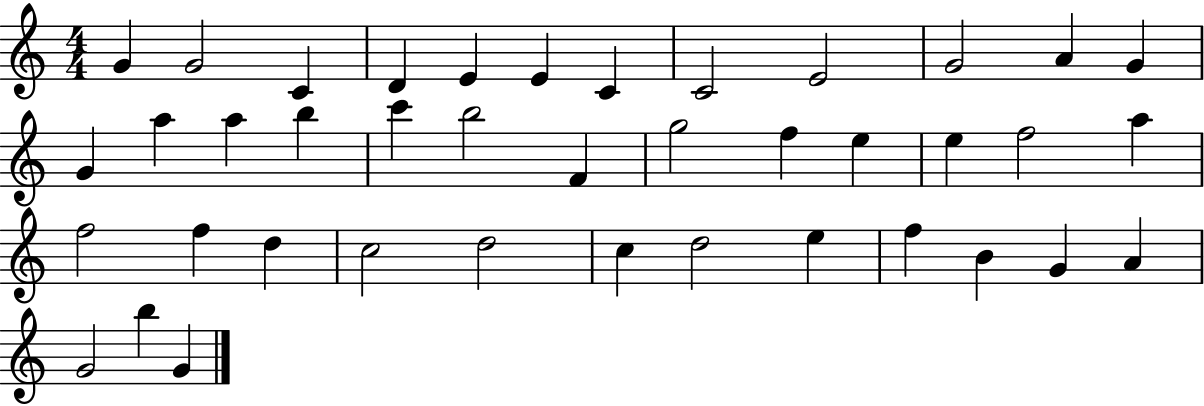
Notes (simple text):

G4/q G4/h C4/q D4/q E4/q E4/q C4/q C4/h E4/h G4/h A4/q G4/q G4/q A5/q A5/q B5/q C6/q B5/h F4/q G5/h F5/q E5/q E5/q F5/h A5/q F5/h F5/q D5/q C5/h D5/h C5/q D5/h E5/q F5/q B4/q G4/q A4/q G4/h B5/q G4/q